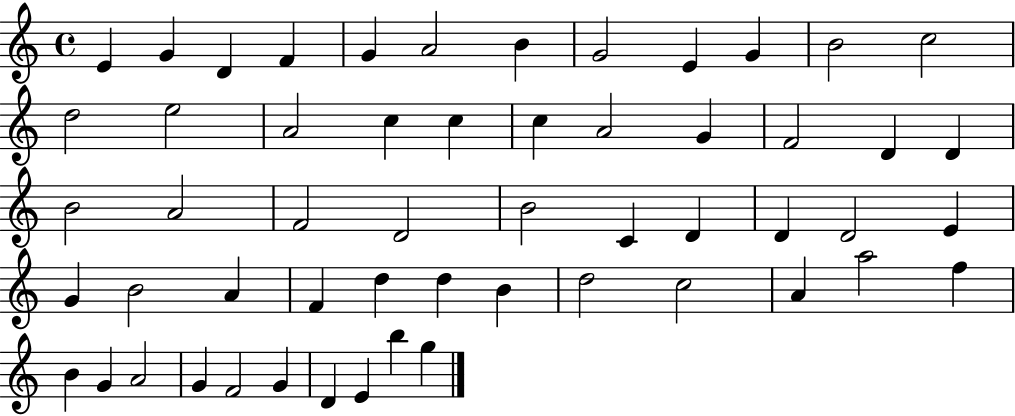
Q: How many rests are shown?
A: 0